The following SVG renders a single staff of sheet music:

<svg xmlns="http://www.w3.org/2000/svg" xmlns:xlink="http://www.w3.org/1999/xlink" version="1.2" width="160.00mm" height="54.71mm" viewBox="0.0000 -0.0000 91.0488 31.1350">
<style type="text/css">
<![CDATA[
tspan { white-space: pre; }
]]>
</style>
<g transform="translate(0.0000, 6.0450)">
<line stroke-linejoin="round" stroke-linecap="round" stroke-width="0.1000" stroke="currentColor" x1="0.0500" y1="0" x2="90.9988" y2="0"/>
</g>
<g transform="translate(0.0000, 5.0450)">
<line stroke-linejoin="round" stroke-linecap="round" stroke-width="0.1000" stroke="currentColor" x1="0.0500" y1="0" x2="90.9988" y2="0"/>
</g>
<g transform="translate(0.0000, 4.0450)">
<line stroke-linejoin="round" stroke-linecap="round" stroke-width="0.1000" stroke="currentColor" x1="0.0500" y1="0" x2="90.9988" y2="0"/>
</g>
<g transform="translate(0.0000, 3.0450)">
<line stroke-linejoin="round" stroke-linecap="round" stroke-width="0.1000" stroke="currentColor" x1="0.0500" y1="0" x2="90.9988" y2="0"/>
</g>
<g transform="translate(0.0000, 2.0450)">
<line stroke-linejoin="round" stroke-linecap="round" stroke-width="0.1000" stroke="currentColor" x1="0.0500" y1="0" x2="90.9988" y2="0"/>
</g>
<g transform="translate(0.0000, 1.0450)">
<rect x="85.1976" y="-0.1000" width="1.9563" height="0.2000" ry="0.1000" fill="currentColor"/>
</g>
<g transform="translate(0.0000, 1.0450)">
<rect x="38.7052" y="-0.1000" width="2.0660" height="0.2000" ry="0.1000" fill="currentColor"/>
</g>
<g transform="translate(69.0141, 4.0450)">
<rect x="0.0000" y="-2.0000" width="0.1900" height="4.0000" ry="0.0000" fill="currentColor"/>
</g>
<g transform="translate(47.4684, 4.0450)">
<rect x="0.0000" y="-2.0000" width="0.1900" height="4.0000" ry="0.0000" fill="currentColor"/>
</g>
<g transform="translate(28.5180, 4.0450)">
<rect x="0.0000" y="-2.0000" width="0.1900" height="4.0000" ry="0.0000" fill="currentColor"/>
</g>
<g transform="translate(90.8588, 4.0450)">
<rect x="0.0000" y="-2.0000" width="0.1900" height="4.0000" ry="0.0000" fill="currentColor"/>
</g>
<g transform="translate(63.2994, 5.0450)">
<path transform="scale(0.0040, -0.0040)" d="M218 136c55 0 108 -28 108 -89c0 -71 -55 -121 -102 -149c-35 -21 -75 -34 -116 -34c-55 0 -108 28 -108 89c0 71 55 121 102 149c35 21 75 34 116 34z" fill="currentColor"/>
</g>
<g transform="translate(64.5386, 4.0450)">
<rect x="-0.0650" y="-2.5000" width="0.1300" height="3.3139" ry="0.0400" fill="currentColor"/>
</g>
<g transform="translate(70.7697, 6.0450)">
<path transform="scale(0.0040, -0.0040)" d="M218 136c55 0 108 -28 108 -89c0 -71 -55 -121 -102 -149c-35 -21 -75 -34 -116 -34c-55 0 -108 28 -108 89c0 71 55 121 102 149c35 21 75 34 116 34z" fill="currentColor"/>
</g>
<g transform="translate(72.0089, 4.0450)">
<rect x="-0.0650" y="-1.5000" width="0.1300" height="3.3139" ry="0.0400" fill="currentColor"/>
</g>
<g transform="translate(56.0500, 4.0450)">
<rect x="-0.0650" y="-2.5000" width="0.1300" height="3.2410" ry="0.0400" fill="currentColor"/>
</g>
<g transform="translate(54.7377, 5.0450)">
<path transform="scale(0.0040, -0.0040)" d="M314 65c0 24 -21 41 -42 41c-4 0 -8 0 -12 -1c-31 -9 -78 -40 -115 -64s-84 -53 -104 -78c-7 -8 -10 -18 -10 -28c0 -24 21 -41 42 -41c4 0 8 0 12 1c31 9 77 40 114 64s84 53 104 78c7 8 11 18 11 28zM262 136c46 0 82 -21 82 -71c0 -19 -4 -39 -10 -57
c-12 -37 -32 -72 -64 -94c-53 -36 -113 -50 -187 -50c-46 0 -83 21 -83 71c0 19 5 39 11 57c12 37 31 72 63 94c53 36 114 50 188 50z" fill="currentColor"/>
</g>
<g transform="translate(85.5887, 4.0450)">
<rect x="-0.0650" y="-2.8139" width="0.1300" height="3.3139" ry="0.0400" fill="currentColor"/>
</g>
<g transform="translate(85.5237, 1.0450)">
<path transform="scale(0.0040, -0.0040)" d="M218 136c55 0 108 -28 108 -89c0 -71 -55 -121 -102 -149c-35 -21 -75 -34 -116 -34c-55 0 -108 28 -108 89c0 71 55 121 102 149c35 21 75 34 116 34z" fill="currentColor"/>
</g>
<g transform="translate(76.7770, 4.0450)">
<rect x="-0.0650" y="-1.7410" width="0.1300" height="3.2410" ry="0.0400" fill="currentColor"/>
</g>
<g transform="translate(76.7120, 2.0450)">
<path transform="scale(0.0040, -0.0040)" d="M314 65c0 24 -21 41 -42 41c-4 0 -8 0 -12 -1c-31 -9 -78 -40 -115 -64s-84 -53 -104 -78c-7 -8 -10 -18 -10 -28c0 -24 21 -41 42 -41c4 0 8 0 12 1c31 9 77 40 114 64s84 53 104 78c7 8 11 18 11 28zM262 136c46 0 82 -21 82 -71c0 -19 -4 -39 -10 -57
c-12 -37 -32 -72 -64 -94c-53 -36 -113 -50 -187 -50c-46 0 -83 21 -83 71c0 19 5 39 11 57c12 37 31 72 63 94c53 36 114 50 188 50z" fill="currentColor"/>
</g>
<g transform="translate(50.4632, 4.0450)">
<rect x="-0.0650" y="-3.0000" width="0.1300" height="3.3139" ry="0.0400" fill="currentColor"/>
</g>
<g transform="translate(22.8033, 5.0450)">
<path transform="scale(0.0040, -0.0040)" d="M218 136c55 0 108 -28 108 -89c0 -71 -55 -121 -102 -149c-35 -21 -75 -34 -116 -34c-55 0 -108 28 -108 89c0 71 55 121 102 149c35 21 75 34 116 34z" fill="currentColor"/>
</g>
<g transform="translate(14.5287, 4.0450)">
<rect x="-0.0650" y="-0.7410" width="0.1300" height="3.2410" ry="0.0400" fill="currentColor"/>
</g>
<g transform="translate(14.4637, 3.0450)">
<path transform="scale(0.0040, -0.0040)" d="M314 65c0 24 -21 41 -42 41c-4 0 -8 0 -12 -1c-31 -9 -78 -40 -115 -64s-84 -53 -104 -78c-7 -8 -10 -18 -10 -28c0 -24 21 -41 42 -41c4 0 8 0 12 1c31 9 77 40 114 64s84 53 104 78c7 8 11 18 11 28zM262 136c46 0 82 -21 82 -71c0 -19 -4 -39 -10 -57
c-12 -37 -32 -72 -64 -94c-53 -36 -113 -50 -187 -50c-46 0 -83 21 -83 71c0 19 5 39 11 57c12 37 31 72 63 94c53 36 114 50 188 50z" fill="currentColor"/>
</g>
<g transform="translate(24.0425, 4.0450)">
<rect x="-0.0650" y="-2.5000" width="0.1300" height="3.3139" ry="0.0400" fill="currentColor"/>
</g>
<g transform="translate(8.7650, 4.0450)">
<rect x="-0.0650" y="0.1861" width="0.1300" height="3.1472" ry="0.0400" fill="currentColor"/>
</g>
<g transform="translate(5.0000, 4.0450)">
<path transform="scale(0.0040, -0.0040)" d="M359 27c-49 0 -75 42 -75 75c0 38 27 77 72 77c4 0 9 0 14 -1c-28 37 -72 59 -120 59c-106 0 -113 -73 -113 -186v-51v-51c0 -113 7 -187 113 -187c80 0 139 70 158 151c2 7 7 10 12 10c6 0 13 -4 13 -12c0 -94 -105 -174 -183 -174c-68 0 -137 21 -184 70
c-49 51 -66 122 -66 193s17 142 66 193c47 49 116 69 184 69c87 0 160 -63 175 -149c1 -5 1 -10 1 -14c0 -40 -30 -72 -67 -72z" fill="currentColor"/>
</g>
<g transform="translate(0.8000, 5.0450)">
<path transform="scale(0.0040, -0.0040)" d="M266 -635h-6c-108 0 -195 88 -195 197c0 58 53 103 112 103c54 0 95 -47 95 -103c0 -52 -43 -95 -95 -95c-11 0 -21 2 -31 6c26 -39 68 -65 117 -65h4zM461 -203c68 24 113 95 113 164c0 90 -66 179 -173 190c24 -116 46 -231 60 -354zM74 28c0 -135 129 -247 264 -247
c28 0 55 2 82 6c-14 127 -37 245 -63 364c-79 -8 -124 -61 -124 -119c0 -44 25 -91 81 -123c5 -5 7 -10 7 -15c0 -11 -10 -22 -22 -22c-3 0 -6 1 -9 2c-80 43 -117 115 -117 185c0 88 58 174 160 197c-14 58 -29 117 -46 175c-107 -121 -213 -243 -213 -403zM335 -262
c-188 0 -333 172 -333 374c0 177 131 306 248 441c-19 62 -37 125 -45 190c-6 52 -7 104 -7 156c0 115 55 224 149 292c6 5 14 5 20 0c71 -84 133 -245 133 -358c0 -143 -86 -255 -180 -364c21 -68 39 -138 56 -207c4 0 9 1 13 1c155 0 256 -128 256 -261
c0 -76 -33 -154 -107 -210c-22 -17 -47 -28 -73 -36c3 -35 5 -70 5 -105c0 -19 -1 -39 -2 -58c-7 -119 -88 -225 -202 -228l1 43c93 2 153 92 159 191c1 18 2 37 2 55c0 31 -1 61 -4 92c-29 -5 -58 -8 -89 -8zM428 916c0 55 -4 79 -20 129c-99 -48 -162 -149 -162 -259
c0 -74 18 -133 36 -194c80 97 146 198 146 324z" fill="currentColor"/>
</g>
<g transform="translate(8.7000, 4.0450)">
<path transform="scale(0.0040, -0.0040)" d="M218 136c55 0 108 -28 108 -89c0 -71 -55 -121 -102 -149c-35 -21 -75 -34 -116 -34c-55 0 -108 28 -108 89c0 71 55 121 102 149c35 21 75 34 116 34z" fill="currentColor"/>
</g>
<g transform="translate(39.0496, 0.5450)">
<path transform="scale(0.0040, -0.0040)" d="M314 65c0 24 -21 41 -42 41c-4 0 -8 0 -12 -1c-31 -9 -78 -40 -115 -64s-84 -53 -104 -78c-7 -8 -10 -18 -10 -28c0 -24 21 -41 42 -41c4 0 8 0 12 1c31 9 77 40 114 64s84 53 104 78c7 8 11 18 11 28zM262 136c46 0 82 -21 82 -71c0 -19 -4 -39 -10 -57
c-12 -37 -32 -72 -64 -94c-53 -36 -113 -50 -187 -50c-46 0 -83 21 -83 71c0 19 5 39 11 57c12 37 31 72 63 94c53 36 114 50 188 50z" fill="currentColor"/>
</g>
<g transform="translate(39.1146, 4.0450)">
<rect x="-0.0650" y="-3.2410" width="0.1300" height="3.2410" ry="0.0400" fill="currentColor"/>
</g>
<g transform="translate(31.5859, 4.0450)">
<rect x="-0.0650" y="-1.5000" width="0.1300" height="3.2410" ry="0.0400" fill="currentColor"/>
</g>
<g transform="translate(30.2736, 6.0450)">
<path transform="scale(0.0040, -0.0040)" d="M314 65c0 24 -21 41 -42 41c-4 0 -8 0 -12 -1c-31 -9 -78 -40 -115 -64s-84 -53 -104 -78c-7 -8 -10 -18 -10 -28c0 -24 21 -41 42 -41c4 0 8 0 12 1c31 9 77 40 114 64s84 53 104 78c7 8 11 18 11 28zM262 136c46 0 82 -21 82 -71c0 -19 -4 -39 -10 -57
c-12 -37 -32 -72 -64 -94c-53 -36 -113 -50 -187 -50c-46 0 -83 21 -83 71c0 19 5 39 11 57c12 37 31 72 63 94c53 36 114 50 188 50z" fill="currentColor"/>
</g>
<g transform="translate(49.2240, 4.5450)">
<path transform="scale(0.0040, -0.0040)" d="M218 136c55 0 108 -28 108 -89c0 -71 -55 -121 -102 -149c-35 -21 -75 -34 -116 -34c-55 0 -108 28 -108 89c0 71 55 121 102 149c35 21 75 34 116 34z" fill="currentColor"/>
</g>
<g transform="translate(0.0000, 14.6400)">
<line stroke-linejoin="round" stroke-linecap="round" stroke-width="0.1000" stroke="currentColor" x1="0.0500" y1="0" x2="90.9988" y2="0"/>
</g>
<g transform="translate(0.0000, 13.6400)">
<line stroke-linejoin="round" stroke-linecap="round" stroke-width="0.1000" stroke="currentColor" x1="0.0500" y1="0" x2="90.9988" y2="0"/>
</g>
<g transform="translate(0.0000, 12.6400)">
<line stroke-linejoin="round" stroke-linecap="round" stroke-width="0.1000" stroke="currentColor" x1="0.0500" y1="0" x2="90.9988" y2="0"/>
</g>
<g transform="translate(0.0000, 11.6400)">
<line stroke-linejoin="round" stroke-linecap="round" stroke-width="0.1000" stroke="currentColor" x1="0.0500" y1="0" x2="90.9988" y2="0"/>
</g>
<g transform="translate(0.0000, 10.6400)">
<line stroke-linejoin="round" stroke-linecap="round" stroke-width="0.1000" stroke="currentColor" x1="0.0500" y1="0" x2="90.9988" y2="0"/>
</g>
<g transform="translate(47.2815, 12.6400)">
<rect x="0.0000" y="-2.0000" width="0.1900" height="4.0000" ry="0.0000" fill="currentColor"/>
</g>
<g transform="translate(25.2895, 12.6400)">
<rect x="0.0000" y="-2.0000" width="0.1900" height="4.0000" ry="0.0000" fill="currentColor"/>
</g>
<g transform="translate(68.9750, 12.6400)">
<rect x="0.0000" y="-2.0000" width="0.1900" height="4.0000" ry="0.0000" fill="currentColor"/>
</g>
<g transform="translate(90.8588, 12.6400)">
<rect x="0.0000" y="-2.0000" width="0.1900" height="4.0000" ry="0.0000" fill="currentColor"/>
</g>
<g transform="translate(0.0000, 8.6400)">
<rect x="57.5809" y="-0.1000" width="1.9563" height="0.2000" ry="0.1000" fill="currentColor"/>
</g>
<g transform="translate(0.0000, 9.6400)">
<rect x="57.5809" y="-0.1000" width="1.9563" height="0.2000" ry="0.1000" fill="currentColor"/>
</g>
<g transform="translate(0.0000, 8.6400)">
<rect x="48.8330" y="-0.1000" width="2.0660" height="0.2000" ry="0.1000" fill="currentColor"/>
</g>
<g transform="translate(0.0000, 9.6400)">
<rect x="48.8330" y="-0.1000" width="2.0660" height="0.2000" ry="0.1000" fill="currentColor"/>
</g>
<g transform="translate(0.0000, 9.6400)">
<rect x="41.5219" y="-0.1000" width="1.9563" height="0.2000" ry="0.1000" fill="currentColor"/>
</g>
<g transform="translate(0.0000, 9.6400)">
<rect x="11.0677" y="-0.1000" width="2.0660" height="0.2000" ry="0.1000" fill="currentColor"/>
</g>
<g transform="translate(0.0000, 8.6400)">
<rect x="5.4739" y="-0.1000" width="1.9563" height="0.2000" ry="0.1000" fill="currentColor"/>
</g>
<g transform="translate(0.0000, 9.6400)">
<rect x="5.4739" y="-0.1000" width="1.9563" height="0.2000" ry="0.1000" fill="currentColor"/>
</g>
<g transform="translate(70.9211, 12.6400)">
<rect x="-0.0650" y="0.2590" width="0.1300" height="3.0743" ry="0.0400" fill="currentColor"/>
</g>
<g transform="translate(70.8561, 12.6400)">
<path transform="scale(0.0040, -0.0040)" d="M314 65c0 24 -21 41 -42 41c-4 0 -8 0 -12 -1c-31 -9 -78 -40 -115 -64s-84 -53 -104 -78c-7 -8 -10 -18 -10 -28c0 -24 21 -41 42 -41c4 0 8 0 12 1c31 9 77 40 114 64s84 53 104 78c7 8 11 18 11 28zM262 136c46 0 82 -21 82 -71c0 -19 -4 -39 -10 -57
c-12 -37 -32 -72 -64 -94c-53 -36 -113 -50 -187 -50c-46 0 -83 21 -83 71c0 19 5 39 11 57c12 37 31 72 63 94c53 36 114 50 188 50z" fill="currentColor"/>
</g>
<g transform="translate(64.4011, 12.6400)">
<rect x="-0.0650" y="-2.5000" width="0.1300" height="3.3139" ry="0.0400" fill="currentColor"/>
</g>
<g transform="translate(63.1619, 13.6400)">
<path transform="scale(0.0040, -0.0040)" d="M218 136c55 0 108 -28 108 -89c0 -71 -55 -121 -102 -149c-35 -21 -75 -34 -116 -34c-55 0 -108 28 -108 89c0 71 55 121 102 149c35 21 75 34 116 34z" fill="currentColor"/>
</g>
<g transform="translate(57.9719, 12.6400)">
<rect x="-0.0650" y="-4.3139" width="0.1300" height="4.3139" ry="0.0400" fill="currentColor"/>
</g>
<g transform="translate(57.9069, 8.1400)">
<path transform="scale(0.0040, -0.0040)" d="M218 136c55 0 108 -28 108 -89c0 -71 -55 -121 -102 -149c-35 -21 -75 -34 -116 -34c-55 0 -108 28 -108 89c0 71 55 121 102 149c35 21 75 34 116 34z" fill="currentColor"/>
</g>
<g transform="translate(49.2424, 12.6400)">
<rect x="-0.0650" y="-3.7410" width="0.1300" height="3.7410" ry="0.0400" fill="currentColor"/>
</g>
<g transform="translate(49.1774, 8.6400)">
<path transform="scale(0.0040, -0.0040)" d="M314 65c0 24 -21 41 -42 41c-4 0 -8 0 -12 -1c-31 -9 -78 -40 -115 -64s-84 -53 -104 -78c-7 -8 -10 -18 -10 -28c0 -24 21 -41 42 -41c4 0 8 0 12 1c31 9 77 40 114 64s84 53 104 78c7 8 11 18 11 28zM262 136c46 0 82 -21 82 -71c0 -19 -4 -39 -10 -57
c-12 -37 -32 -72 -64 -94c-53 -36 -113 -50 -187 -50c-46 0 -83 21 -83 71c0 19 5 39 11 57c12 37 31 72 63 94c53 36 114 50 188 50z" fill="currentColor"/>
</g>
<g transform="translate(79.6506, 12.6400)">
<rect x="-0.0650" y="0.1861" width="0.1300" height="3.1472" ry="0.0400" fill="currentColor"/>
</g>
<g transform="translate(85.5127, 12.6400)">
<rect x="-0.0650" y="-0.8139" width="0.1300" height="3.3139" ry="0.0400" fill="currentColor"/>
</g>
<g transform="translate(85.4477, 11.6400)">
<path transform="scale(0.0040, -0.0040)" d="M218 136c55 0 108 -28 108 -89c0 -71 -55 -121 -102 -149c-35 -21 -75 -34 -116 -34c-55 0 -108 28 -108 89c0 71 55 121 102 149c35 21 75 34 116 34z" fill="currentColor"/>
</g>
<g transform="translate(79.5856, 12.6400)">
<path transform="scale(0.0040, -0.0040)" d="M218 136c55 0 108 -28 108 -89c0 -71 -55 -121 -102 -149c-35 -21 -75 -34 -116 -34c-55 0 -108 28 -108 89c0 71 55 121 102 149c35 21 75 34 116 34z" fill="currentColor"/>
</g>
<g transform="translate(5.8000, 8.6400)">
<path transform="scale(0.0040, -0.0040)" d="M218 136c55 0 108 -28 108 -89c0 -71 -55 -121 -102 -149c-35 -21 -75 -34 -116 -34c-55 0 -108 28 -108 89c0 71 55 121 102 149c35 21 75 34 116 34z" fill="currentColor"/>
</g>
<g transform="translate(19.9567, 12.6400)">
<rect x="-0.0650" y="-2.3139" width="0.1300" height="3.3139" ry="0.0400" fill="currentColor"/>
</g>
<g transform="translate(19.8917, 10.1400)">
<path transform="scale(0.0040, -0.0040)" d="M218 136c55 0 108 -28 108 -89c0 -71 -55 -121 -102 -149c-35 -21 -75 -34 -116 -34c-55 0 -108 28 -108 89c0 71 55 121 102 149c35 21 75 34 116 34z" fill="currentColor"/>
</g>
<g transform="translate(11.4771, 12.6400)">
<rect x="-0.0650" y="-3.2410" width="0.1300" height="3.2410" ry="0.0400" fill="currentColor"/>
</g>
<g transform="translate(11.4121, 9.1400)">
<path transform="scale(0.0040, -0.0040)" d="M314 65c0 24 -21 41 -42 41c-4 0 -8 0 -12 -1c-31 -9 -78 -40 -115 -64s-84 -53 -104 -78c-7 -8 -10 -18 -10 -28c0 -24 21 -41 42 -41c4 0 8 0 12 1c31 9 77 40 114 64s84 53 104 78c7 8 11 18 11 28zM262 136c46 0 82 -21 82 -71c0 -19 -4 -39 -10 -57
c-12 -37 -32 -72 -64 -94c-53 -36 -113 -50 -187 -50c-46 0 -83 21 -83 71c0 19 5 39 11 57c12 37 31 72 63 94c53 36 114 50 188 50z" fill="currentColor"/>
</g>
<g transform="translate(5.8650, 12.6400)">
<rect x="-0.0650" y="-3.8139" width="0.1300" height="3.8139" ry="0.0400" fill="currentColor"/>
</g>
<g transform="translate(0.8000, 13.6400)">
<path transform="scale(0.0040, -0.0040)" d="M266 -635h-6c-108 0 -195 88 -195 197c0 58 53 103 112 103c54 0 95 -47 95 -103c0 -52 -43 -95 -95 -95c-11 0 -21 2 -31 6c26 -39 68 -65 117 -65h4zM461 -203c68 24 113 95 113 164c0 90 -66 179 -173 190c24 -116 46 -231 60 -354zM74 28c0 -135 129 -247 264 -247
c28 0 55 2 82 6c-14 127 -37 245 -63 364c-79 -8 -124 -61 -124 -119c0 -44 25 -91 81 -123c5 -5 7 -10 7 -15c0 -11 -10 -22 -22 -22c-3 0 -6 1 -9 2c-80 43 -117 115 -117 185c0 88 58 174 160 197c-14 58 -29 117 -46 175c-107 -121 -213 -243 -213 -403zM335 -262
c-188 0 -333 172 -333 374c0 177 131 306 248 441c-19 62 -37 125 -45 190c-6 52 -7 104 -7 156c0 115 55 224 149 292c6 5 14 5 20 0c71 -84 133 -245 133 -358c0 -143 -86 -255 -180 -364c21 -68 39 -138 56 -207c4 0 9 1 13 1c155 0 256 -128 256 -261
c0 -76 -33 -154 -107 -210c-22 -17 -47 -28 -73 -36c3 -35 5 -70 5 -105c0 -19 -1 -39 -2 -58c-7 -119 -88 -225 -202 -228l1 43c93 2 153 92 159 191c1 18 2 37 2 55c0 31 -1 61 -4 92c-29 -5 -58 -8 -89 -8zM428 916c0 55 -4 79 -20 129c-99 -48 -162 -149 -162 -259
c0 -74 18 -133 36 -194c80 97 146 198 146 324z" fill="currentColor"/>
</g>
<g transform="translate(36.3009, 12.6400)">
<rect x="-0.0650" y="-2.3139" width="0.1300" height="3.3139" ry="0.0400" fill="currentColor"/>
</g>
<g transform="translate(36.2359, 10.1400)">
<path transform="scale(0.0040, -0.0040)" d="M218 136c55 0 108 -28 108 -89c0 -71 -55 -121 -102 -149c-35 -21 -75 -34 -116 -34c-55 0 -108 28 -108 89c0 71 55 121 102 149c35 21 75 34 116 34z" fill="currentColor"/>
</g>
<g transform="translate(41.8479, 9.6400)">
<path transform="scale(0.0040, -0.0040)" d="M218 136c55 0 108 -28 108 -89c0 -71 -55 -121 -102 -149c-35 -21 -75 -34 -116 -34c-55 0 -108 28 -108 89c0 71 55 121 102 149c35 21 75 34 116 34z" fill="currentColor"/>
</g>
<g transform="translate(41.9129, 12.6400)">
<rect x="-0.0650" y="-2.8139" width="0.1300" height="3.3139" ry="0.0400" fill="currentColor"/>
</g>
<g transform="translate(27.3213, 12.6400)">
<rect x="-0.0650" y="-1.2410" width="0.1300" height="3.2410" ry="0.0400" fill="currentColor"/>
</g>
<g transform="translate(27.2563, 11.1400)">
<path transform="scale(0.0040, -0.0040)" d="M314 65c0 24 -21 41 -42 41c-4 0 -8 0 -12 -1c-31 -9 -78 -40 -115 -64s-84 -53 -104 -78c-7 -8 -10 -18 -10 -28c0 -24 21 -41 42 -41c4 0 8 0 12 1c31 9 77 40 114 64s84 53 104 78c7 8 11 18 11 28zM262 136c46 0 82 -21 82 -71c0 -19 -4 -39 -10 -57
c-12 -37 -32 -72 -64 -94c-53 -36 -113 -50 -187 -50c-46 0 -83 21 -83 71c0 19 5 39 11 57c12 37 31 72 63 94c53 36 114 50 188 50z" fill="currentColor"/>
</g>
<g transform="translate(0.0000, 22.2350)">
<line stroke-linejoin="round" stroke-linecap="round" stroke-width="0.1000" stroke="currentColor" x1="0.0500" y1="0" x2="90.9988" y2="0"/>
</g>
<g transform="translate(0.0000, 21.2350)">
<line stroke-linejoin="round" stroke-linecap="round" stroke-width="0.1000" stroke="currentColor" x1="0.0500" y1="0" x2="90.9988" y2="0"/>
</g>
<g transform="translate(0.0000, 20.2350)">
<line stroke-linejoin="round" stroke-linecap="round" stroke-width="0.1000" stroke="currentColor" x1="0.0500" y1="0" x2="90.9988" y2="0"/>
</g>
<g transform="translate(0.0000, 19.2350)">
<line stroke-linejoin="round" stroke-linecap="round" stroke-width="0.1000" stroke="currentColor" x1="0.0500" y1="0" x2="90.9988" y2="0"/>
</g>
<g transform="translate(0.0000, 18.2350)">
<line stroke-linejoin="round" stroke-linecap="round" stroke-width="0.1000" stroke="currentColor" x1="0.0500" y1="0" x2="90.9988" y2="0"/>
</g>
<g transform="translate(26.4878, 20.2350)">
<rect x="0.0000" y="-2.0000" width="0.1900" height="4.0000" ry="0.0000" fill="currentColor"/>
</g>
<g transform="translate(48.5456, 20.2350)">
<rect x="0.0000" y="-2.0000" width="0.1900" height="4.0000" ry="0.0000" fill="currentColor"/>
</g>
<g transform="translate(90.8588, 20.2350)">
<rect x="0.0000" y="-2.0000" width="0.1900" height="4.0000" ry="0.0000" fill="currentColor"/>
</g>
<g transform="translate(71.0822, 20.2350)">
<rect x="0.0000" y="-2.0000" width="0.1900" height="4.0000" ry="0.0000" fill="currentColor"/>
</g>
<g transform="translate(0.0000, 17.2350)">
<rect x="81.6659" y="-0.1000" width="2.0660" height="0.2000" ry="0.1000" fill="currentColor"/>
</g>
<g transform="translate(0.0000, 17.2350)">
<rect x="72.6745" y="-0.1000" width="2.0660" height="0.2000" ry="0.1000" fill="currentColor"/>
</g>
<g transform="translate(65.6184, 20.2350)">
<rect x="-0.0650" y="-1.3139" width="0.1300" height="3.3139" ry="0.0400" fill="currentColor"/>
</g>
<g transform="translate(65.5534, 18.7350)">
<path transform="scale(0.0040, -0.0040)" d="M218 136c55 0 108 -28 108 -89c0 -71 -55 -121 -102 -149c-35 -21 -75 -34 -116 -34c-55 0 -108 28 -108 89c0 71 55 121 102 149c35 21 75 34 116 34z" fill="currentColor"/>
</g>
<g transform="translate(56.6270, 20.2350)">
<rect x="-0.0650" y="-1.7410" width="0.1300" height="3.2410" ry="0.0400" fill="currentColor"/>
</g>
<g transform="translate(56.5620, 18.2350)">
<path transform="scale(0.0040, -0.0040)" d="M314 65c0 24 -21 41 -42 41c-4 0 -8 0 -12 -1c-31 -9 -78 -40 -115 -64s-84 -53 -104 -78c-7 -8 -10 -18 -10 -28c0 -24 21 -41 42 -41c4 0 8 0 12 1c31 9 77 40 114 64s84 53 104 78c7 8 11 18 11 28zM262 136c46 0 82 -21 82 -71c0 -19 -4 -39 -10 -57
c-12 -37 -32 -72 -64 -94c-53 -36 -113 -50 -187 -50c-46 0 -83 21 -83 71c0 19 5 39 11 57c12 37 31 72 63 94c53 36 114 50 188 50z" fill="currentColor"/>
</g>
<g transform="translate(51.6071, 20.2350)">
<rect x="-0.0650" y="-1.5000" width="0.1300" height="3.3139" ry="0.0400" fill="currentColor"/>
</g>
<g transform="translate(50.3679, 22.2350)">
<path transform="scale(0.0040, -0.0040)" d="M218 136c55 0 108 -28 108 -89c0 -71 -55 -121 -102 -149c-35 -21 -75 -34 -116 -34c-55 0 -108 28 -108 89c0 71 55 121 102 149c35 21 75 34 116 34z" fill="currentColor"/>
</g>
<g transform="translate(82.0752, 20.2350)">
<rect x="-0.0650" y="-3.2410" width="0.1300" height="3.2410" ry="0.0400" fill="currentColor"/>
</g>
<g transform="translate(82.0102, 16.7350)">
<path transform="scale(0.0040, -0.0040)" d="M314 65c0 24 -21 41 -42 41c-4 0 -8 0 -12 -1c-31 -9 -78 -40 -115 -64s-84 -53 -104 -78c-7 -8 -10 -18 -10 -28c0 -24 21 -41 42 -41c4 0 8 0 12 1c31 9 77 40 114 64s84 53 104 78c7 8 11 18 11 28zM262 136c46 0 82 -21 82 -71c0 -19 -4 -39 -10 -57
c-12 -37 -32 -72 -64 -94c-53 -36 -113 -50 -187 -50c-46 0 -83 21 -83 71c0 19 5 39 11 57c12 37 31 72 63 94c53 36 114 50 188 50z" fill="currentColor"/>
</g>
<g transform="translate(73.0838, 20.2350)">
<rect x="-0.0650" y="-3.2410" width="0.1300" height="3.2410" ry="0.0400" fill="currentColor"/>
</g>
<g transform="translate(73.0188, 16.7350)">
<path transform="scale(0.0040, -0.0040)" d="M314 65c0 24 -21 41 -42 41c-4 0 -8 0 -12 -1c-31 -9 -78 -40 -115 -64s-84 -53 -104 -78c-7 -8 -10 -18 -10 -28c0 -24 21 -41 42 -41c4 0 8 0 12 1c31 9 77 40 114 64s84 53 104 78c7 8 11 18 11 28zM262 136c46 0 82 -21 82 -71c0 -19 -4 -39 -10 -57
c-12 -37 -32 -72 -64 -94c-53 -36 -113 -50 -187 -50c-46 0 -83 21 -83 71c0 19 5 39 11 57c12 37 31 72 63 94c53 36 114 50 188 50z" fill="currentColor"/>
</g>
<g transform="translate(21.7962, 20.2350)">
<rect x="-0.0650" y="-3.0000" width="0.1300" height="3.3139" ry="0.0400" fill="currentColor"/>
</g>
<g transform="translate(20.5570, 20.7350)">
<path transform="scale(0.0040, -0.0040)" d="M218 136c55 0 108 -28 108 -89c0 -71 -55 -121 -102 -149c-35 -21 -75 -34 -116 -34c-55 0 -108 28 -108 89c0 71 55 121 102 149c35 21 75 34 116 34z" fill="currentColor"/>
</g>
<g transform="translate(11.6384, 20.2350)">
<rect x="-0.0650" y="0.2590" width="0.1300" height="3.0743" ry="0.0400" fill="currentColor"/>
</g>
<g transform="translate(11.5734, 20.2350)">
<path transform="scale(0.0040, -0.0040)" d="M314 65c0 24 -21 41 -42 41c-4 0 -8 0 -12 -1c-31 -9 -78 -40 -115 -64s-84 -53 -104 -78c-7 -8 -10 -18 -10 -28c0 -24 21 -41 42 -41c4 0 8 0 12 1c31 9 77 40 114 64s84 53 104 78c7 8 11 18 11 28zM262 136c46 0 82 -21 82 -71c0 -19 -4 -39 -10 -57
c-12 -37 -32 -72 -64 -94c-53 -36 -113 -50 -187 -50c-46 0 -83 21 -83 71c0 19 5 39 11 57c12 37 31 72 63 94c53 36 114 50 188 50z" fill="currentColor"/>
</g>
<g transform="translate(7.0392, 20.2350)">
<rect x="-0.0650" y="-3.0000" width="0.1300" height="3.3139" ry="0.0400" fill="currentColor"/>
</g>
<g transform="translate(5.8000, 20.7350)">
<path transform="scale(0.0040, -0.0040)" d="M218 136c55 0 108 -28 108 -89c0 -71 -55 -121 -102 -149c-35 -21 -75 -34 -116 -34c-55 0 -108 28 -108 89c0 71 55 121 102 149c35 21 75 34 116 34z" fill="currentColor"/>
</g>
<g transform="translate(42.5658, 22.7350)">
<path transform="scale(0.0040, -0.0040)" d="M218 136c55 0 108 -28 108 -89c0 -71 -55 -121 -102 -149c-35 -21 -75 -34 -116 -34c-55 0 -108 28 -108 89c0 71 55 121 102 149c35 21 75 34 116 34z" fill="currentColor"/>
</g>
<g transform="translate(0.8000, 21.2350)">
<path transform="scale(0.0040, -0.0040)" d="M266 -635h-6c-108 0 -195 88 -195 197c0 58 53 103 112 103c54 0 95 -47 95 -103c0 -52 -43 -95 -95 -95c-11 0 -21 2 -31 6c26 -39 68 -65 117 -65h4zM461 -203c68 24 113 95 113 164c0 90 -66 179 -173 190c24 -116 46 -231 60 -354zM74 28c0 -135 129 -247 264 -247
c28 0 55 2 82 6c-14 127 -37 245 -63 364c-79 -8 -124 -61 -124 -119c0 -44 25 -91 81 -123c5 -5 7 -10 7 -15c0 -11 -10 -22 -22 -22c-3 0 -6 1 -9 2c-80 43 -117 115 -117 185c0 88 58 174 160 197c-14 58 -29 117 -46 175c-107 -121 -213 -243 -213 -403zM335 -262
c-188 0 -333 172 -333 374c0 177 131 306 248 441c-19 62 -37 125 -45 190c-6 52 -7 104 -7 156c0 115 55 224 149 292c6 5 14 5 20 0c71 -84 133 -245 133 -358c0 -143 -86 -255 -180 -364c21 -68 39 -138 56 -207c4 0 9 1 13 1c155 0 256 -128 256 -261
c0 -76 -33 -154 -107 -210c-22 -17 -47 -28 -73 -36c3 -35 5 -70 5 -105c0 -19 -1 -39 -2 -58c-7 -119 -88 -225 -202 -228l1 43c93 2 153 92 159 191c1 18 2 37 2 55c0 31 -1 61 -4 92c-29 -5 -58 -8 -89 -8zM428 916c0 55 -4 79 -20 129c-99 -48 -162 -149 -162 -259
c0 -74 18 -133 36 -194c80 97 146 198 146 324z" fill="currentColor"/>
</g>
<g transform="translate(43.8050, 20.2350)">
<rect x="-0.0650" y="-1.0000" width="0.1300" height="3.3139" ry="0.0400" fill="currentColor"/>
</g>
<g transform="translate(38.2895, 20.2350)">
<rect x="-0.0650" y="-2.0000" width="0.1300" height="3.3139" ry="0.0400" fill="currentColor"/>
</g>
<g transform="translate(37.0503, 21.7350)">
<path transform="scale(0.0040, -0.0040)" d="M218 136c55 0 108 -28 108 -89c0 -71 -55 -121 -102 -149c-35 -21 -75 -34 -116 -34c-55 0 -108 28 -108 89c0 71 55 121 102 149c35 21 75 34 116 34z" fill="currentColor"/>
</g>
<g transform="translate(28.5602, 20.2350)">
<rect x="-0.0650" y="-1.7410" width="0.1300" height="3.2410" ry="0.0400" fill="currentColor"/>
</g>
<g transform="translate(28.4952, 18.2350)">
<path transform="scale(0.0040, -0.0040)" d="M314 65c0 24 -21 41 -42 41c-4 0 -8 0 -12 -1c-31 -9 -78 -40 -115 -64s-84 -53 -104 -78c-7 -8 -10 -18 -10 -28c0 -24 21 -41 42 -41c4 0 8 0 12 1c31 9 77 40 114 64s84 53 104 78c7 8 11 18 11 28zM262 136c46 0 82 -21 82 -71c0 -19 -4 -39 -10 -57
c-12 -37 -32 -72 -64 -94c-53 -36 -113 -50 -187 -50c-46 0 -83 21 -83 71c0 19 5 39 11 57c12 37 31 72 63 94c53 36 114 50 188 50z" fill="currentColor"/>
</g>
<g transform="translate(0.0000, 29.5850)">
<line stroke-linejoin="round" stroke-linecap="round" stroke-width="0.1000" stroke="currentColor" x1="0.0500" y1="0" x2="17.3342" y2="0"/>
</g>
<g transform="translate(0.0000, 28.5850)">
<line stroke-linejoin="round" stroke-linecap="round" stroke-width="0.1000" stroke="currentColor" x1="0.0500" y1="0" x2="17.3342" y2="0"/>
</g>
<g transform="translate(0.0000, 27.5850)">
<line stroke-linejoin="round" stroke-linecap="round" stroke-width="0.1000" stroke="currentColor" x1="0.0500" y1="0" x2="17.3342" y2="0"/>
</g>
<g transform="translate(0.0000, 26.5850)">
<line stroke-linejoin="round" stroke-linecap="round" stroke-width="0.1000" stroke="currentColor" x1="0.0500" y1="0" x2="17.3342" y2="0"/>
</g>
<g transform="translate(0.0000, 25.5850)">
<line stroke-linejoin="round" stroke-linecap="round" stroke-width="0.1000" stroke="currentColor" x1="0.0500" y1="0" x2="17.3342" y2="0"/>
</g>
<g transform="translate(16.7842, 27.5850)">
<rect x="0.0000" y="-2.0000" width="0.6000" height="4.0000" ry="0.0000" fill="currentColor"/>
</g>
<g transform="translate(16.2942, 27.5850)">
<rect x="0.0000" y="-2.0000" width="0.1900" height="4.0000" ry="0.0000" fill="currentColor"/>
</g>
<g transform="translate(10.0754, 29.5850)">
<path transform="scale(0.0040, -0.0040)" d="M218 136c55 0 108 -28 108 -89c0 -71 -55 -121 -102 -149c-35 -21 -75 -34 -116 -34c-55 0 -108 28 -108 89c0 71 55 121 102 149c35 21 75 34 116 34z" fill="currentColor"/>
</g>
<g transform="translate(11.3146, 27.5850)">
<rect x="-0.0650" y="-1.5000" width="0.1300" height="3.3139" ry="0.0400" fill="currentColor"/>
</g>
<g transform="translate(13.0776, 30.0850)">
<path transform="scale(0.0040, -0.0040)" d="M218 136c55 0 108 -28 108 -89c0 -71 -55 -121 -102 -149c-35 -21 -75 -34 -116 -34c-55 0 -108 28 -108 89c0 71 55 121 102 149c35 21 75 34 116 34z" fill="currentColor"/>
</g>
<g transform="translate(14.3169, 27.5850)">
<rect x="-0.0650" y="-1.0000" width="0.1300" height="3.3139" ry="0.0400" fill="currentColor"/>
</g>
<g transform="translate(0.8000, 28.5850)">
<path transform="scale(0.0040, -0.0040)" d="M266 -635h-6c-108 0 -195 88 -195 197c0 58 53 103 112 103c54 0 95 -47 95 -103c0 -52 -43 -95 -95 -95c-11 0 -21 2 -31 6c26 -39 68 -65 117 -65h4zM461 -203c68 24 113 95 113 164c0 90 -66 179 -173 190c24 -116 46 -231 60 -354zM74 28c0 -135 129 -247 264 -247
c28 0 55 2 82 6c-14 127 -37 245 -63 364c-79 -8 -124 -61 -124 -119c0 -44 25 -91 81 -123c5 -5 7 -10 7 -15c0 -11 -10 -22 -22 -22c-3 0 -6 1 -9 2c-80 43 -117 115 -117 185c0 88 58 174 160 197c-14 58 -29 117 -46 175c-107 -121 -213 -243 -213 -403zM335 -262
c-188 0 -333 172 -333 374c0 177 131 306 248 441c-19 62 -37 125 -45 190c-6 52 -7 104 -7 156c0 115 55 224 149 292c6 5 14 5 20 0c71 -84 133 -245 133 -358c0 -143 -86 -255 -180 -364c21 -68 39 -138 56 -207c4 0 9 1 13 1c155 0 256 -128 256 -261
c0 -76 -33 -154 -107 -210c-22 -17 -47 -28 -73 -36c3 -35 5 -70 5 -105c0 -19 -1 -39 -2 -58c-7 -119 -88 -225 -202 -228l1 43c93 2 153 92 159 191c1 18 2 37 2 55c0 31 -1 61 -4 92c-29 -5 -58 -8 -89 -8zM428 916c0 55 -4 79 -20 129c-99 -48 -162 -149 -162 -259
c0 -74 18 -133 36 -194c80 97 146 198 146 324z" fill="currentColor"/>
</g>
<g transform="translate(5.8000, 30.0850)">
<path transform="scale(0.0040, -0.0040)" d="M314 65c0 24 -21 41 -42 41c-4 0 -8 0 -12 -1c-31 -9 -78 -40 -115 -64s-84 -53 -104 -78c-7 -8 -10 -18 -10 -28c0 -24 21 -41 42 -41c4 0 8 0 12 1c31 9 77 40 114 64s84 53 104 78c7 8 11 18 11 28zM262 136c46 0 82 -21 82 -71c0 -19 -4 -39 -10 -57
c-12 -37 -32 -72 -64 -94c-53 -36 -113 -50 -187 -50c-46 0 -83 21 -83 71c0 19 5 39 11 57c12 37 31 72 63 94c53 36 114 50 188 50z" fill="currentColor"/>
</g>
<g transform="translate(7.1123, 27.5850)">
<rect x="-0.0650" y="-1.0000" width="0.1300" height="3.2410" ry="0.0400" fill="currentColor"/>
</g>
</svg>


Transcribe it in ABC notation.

X:1
T:
M:C
L:1/8
K:C
B2 d4 G2 | E4 b4 | A2 G4 G2 | E2 f4 a2 |
c'2 b4 g2 | e4 g2 a2 | c'4 d'2 G2 | B4 B2 d2 |
A2 B4 A2 | f4 F2 D2 | E2 f4 e2 | b4 b4 |
D4 E2 D2 |]